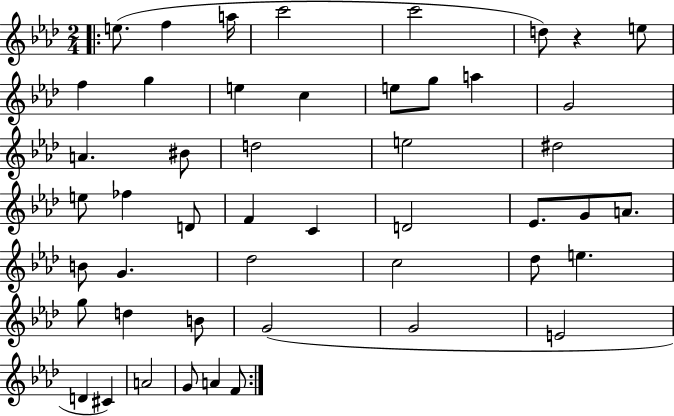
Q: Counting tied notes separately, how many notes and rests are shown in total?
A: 48